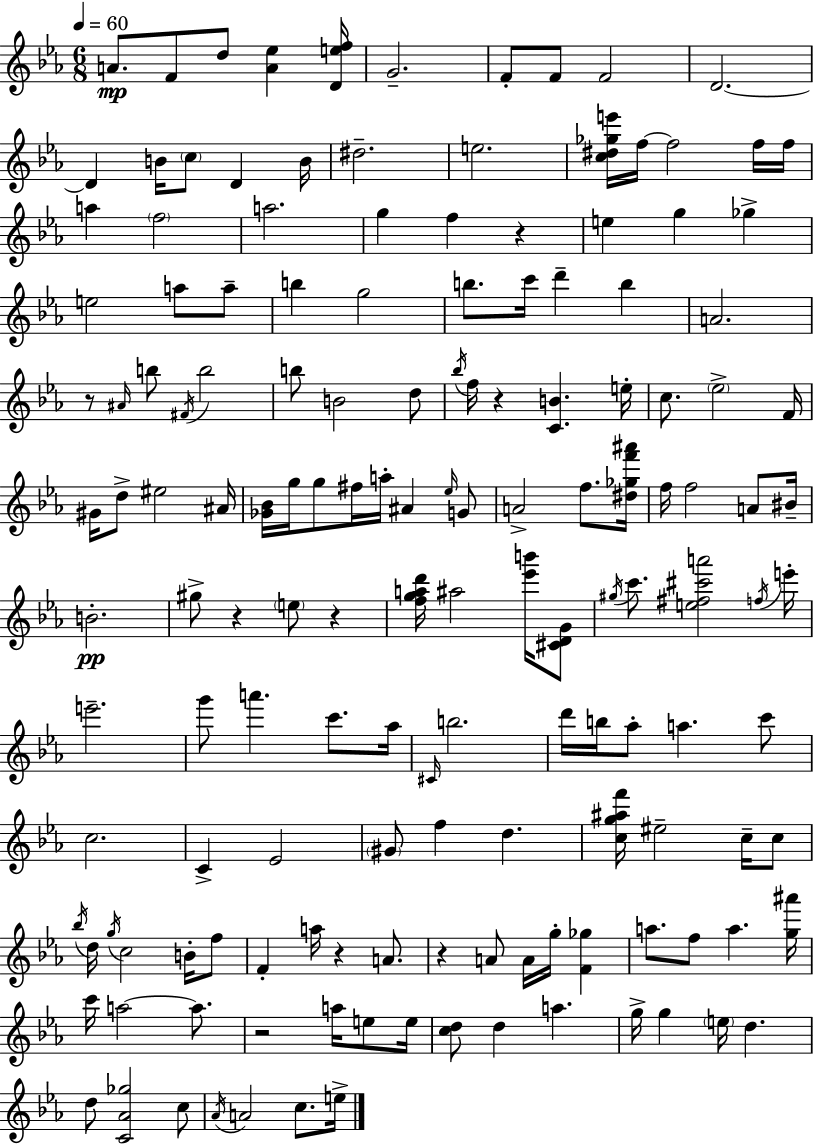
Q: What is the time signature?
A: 6/8